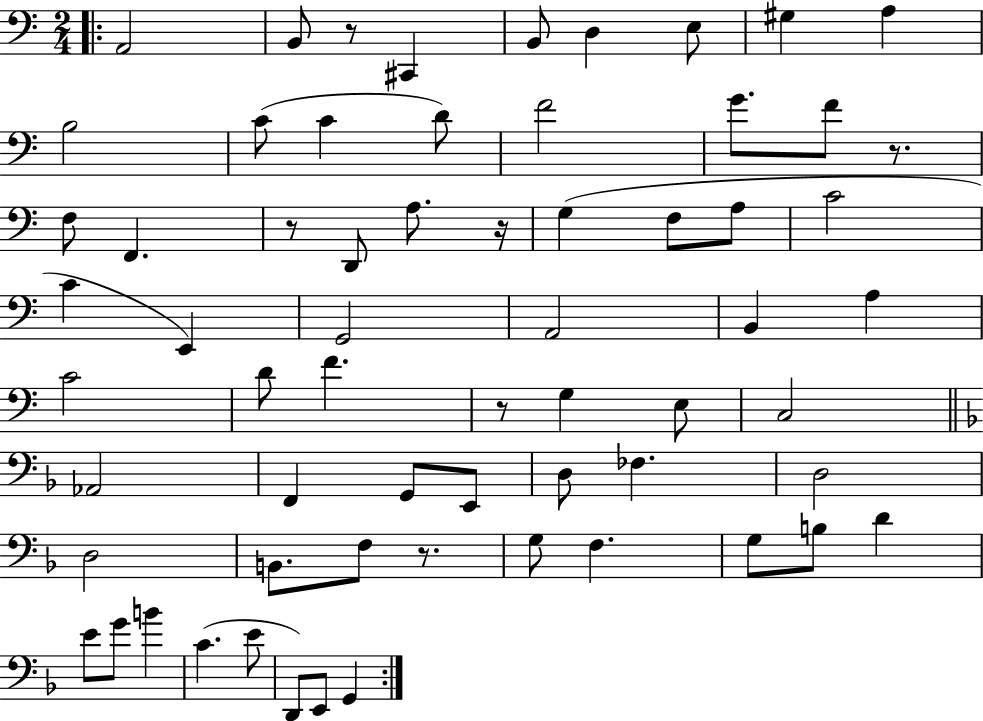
A2/h B2/e R/e C#2/q B2/e D3/q E3/e G#3/q A3/q B3/h C4/e C4/q D4/e F4/h G4/e. F4/e R/e. F3/e F2/q. R/e D2/e A3/e. R/s G3/q F3/e A3/e C4/h C4/q E2/q G2/h A2/h B2/q A3/q C4/h D4/e F4/q. R/e G3/q E3/e C3/h Ab2/h F2/q G2/e E2/e D3/e Fb3/q. D3/h D3/h B2/e. F3/e R/e. G3/e F3/q. G3/e B3/e D4/q E4/e G4/e B4/q C4/q. E4/e D2/e E2/e G2/q